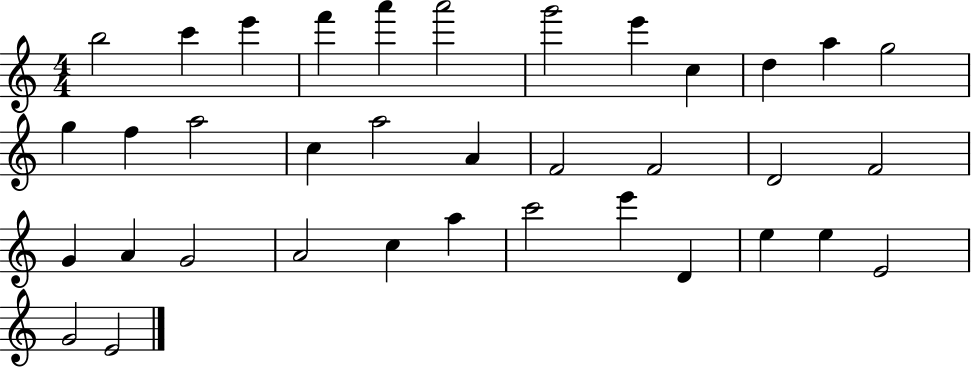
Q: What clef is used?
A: treble